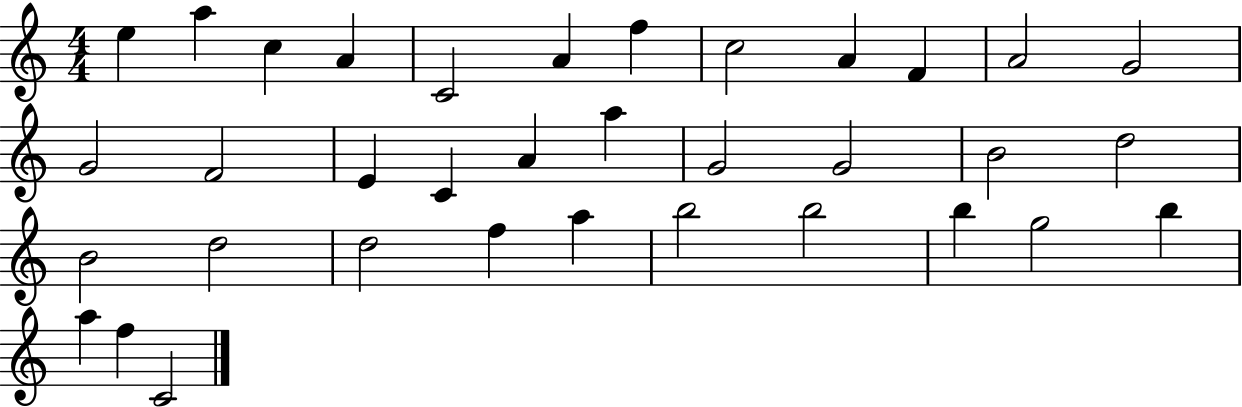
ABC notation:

X:1
T:
M:4/4
L:1/8
K:C
e2 a2 c2 A2 | C4 A2 f2 | c4 A2 F2 | A4 G4 |
G4 F4 | E2 C2 A2 a2 | G4 G4 | B4 d4 |
B4 d4 | d4 f2 a2 | b4 b4 | b2 g4 b2 |
a2 f2 C4 |]